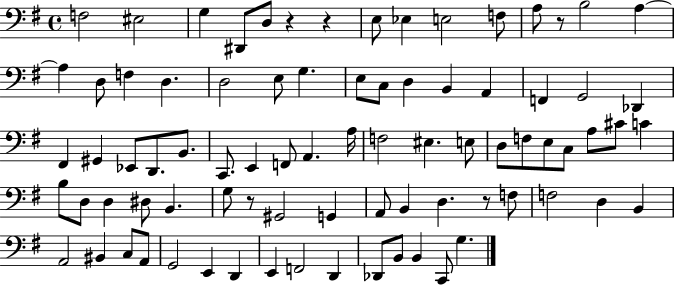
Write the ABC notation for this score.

X:1
T:
M:C
L:1/8
K:G clef=bass
=F,4 ^E,4 | G,2 ^D,, =D, z2 z2 | E, _E,2 =E,4 =F, | A, z B,4 A,2- |
A,2 D, =F,2 D,3 | D,4 E, G,3 | E, C, D,2 B,,2 A,,2 | =F,,2 G,,4 _D,,2 |
F,,2 ^G,,2 _E,, D,,3/2 B,,3/2 | C,,3/2 E,,2 =F,, A,,3 A,/2 | =F,4 ^E,3 =E, | D, =F, E, C, A, ^C =C2 |
B, D, D,2 ^D, B,,3 | G, z ^G,,4 =G,,2 | A,, B,,2 D,3 z =F, | =F,4 D,2 B,,2 |
A,,4 ^B,,2 C, A,, | G,,4 E,,2 D,,2 | E,,2 =F,,4 D,,2 | _D,, B,, B,,2 C,, G,3 |]